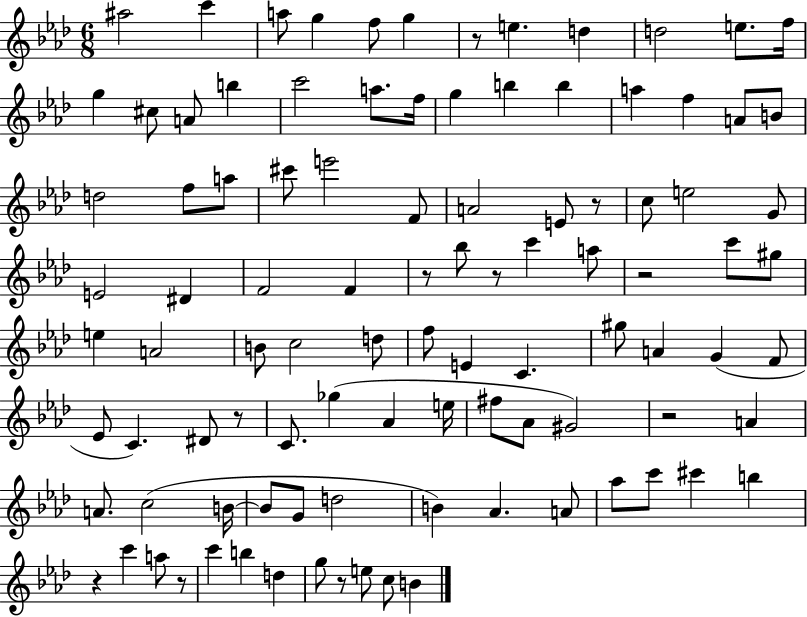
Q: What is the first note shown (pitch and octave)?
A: A#5